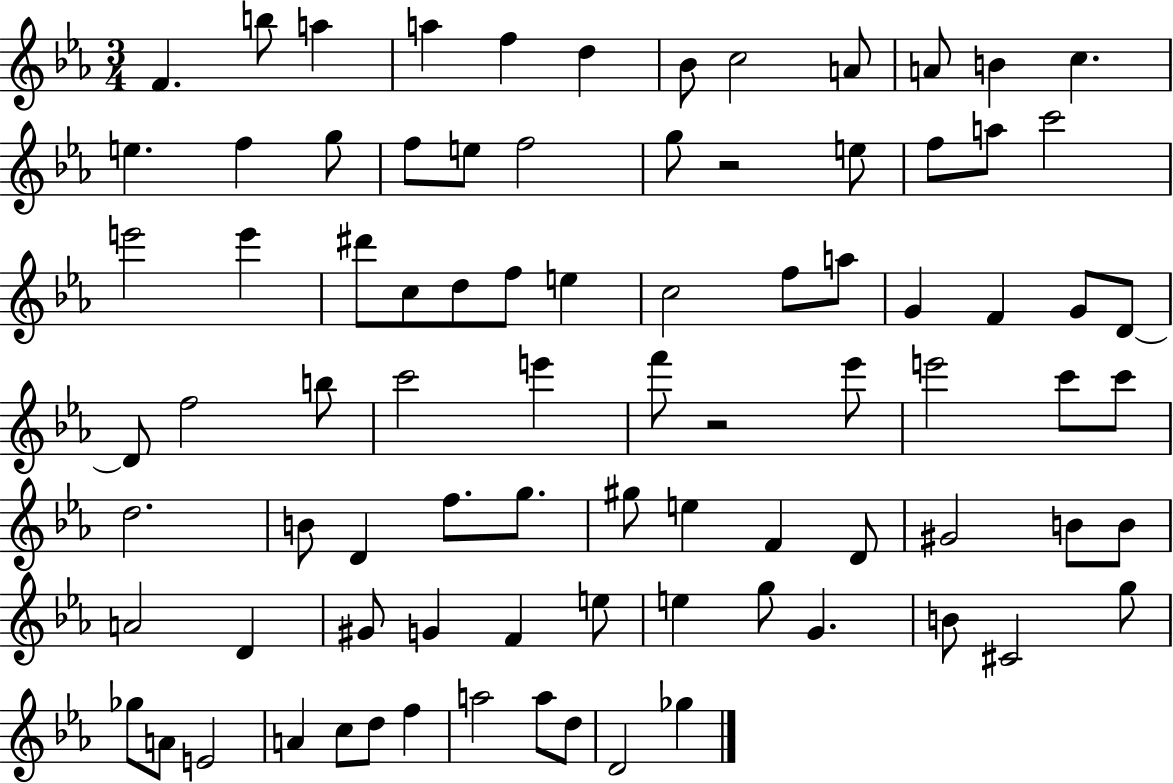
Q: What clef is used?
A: treble